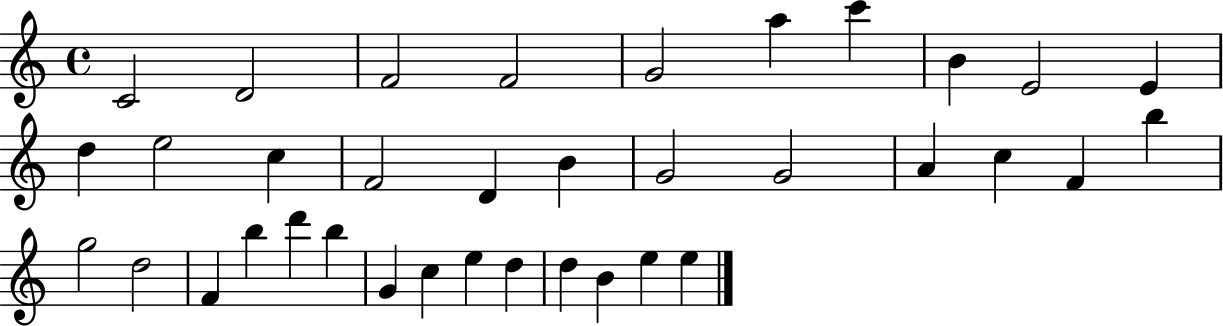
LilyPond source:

{
  \clef treble
  \time 4/4
  \defaultTimeSignature
  \key c \major
  c'2 d'2 | f'2 f'2 | g'2 a''4 c'''4 | b'4 e'2 e'4 | \break d''4 e''2 c''4 | f'2 d'4 b'4 | g'2 g'2 | a'4 c''4 f'4 b''4 | \break g''2 d''2 | f'4 b''4 d'''4 b''4 | g'4 c''4 e''4 d''4 | d''4 b'4 e''4 e''4 | \break \bar "|."
}